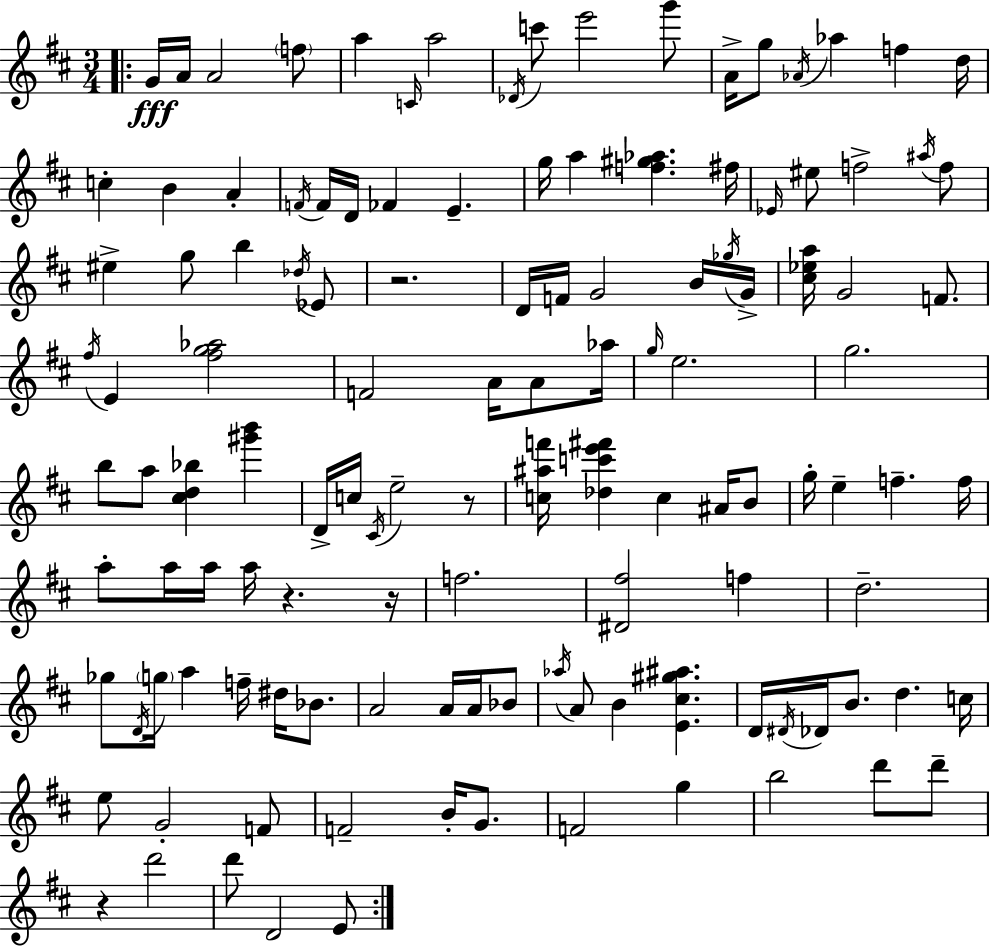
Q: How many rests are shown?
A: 5